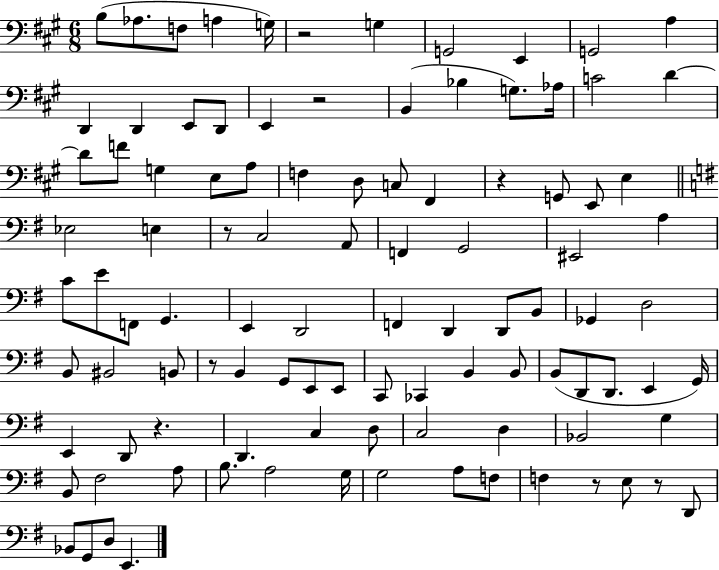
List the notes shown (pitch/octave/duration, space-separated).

B3/e Ab3/e. F3/e A3/q G3/s R/h G3/q G2/h E2/q G2/h A3/q D2/q D2/q E2/e D2/e E2/q R/h B2/q Bb3/q G3/e. Ab3/s C4/h D4/q D4/e F4/e G3/q E3/e A3/e F3/q D3/e C3/e F#2/q R/q G2/e E2/e E3/q Eb3/h E3/q R/e C3/h A2/e F2/q G2/h E#2/h A3/q C4/e E4/e F2/e G2/q. E2/q D2/h F2/q D2/q D2/e B2/e Gb2/q D3/h B2/e B#2/h B2/e R/e B2/q G2/e E2/e E2/e C2/e Cb2/q B2/q B2/e B2/e D2/e D2/e. E2/q G2/s E2/q D2/e R/q. D2/q. C3/q D3/e C3/h D3/q Bb2/h G3/q B2/e F#3/h A3/e B3/e. A3/h G3/s G3/h A3/e F3/e F3/q R/e E3/e R/e D2/e Bb2/e G2/e D3/e E2/q.